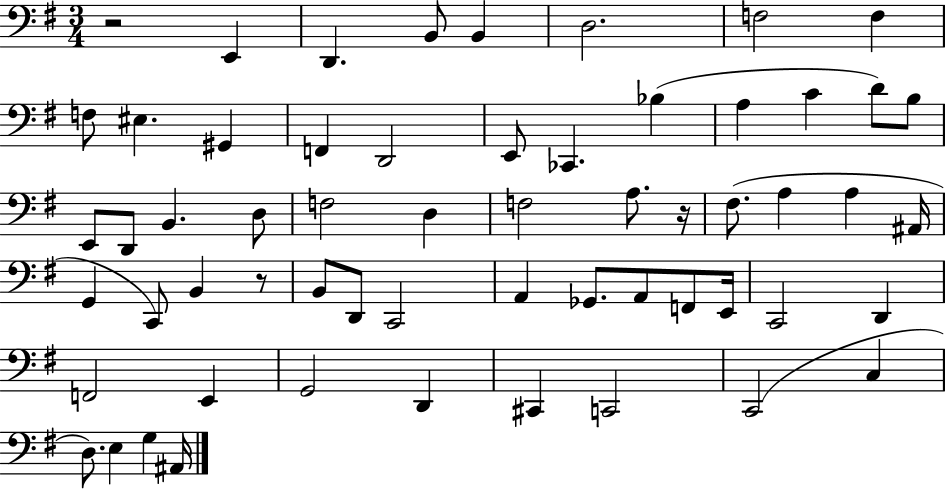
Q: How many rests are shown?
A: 3